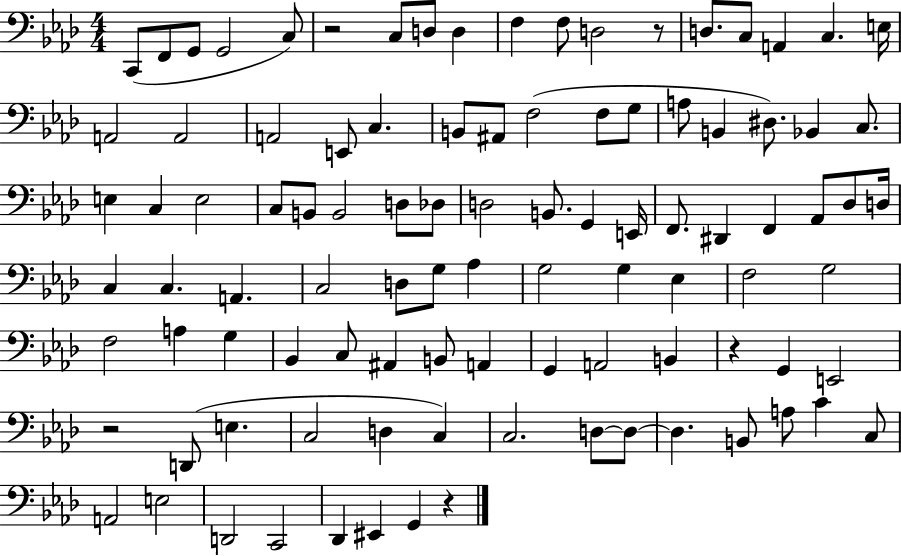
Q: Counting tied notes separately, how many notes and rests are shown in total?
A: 99